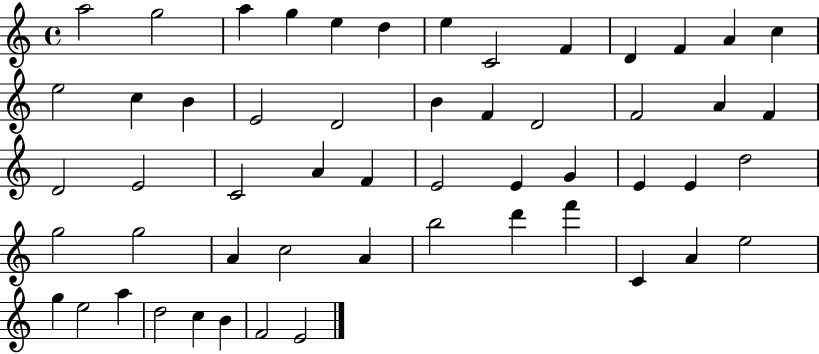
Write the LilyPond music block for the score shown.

{
  \clef treble
  \time 4/4
  \defaultTimeSignature
  \key c \major
  a''2 g''2 | a''4 g''4 e''4 d''4 | e''4 c'2 f'4 | d'4 f'4 a'4 c''4 | \break e''2 c''4 b'4 | e'2 d'2 | b'4 f'4 d'2 | f'2 a'4 f'4 | \break d'2 e'2 | c'2 a'4 f'4 | e'2 e'4 g'4 | e'4 e'4 d''2 | \break g''2 g''2 | a'4 c''2 a'4 | b''2 d'''4 f'''4 | c'4 a'4 e''2 | \break g''4 e''2 a''4 | d''2 c''4 b'4 | f'2 e'2 | \bar "|."
}